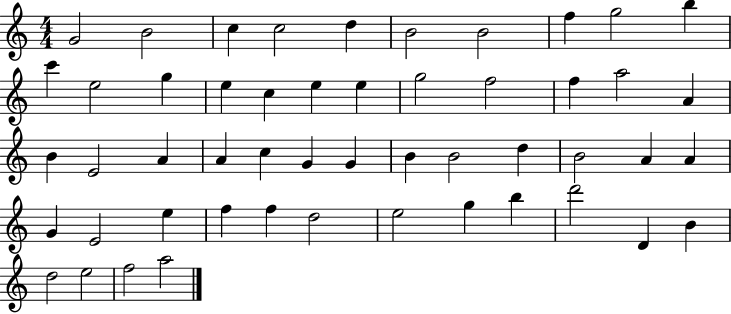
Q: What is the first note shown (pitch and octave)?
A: G4